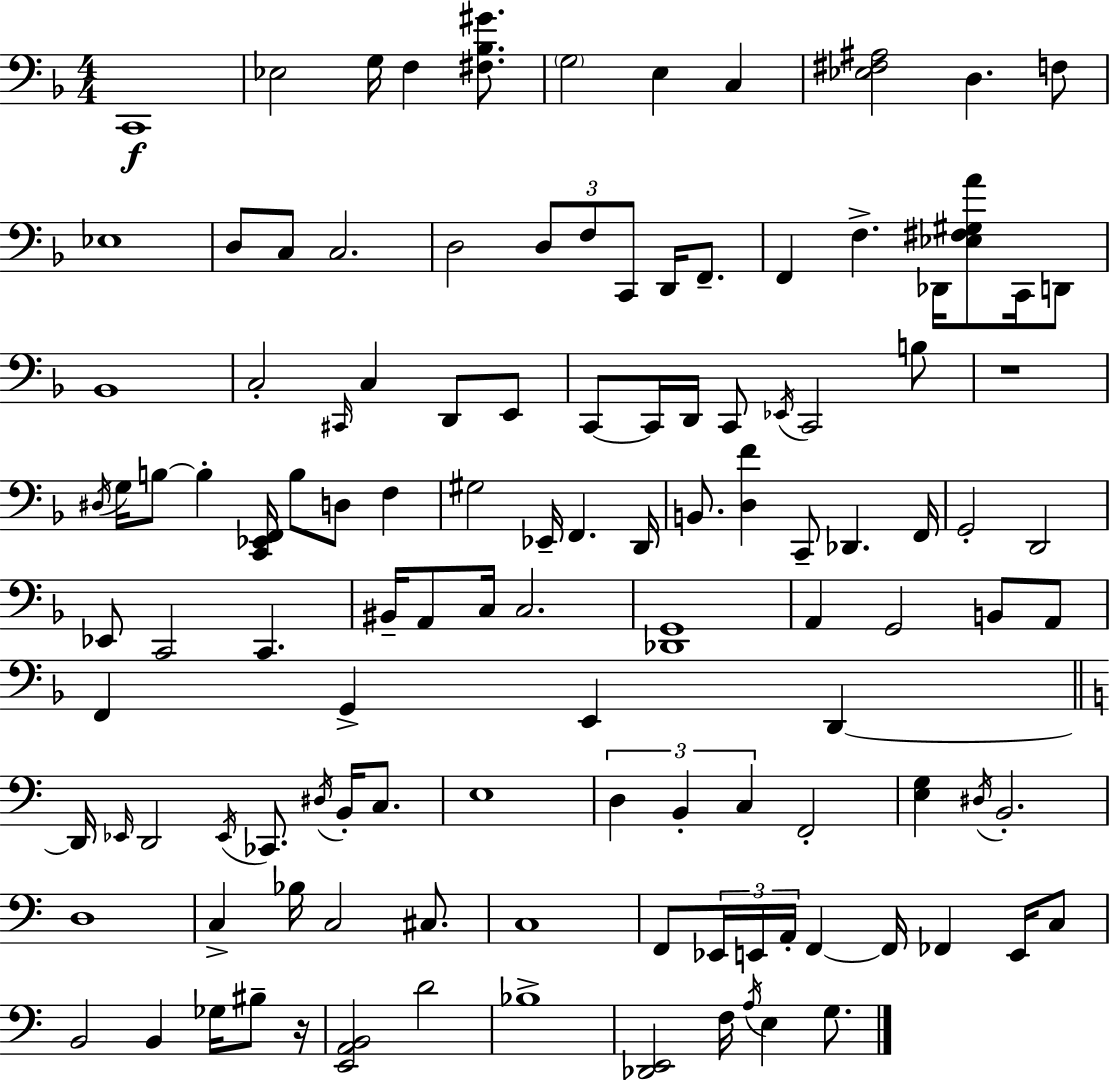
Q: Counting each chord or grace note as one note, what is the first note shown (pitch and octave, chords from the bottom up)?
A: C2